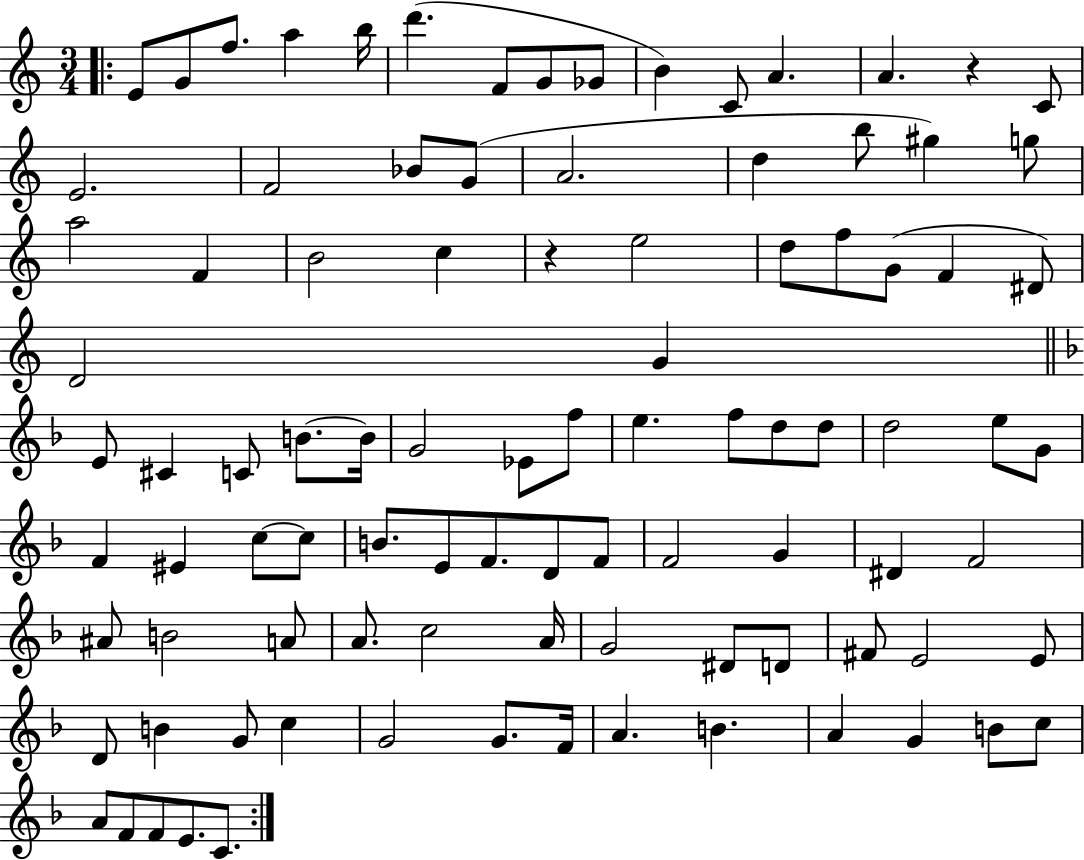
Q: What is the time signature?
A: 3/4